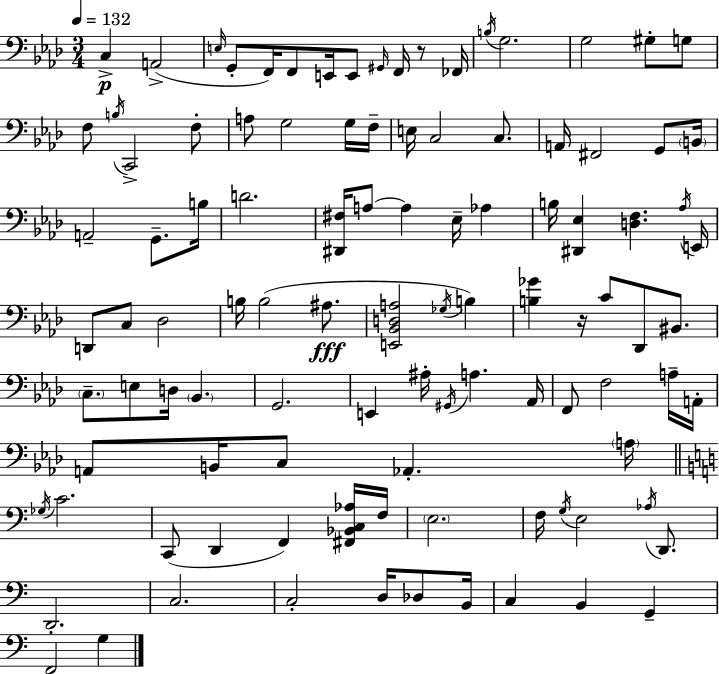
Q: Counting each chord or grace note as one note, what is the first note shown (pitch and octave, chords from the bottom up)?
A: C3